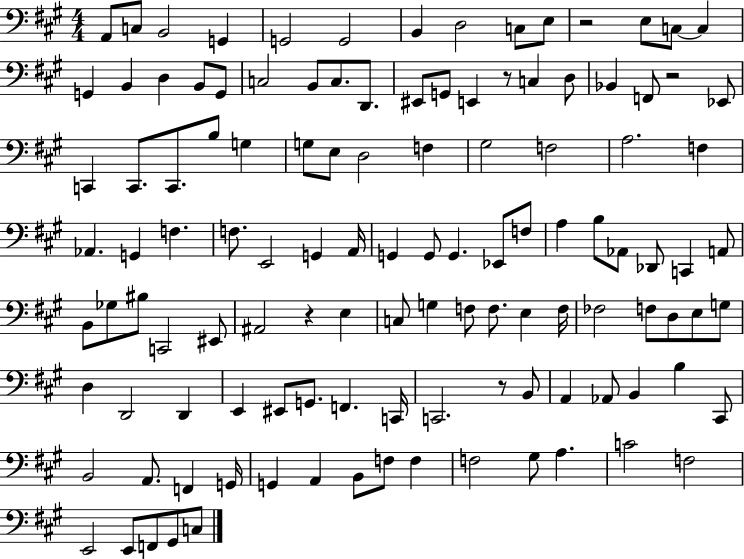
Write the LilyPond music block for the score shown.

{
  \clef bass
  \numericTimeSignature
  \time 4/4
  \key a \major
  a,8 c8 b,2 g,4 | g,2 g,2 | b,4 d2 c8 e8 | r2 e8 c8~ c4 | \break g,4 b,4 d4 b,8 g,8 | c2 b,8 c8. d,8. | eis,8 g,8 e,4 r8 c4 d8 | bes,4 f,8 r2 ees,8 | \break c,4 c,8. c,8. b8 g4 | g8 e8 d2 f4 | gis2 f2 | a2. f4 | \break aes,4. g,4 f4. | f8. e,2 g,4 a,16 | g,4 g,8 g,4. ees,8 f8 | a4 b8 aes,8 des,8 c,4 a,8 | \break b,8 ges8 bis8 c,2 eis,8 | ais,2 r4 e4 | c8 g4 f8 f8. e4 f16 | fes2 f8 d8 e8 g8 | \break d4 d,2 d,4 | e,4 eis,8 g,8. f,4. c,16 | c,2. r8 b,8 | a,4 aes,8 b,4 b4 cis,8 | \break b,2 a,8. f,4 g,16 | g,4 a,4 b,8 f8 f4 | f2 gis8 a4. | c'2 f2 | \break e,2 e,8 f,8 gis,8 c8 | \bar "|."
}